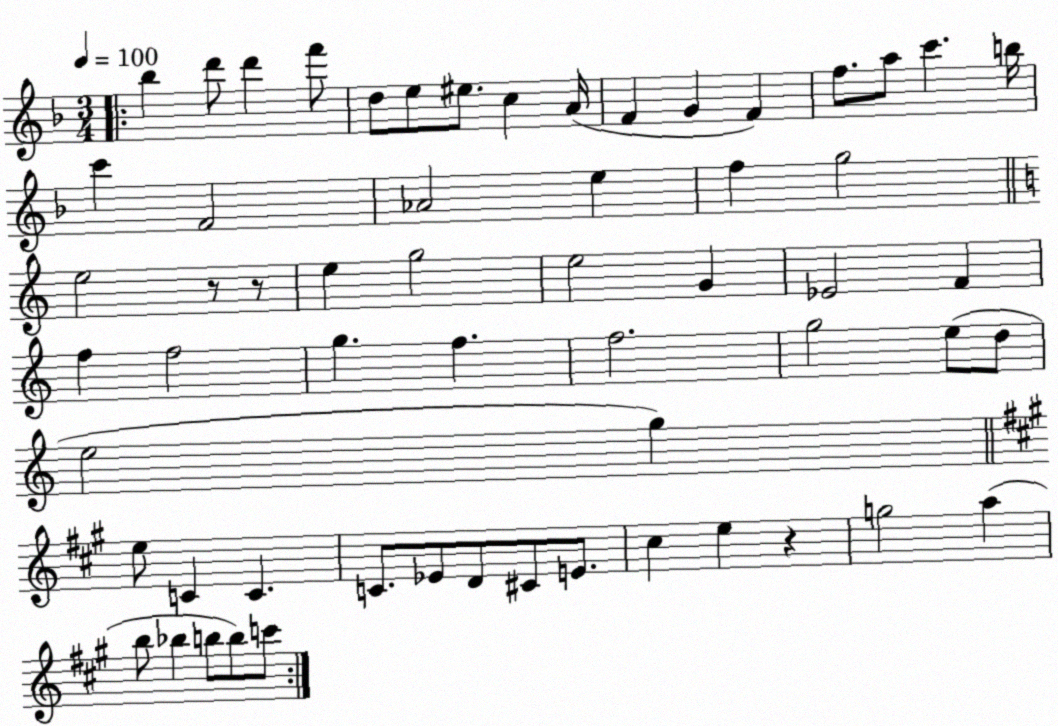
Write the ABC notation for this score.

X:1
T:
M:3/4
L:1/8
Q:1/4=100
K:F
|: b2 d' d'2 f' | d e ^e3/2 c2 (A/2 | F2 G2 F2) | f3/2 a c'3 =b/2 |
c'2 F4 | _A4 e2 | f2 g4 ||
K:Am
e4 z z | e2 g4 | e4 G2 | _E4 F2 |
f2 f4 | g3 f3 | f6 | g4 (e d |
e4 g2) ||
K:A
e =C2 =C3 | =C3/2 _E D ^C =E3/2 | c2 e2 z2 | =g4 (a2 |
b _b2 =b =b) =c' :|